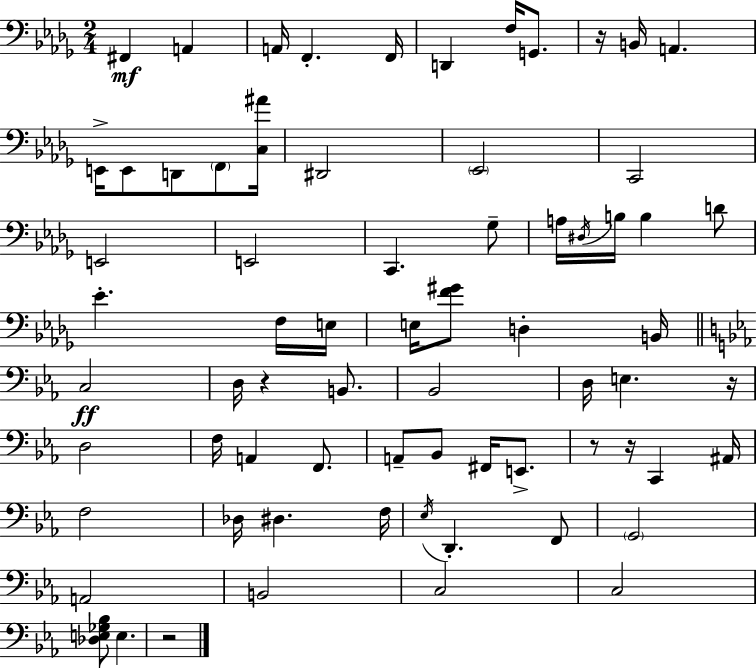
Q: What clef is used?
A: bass